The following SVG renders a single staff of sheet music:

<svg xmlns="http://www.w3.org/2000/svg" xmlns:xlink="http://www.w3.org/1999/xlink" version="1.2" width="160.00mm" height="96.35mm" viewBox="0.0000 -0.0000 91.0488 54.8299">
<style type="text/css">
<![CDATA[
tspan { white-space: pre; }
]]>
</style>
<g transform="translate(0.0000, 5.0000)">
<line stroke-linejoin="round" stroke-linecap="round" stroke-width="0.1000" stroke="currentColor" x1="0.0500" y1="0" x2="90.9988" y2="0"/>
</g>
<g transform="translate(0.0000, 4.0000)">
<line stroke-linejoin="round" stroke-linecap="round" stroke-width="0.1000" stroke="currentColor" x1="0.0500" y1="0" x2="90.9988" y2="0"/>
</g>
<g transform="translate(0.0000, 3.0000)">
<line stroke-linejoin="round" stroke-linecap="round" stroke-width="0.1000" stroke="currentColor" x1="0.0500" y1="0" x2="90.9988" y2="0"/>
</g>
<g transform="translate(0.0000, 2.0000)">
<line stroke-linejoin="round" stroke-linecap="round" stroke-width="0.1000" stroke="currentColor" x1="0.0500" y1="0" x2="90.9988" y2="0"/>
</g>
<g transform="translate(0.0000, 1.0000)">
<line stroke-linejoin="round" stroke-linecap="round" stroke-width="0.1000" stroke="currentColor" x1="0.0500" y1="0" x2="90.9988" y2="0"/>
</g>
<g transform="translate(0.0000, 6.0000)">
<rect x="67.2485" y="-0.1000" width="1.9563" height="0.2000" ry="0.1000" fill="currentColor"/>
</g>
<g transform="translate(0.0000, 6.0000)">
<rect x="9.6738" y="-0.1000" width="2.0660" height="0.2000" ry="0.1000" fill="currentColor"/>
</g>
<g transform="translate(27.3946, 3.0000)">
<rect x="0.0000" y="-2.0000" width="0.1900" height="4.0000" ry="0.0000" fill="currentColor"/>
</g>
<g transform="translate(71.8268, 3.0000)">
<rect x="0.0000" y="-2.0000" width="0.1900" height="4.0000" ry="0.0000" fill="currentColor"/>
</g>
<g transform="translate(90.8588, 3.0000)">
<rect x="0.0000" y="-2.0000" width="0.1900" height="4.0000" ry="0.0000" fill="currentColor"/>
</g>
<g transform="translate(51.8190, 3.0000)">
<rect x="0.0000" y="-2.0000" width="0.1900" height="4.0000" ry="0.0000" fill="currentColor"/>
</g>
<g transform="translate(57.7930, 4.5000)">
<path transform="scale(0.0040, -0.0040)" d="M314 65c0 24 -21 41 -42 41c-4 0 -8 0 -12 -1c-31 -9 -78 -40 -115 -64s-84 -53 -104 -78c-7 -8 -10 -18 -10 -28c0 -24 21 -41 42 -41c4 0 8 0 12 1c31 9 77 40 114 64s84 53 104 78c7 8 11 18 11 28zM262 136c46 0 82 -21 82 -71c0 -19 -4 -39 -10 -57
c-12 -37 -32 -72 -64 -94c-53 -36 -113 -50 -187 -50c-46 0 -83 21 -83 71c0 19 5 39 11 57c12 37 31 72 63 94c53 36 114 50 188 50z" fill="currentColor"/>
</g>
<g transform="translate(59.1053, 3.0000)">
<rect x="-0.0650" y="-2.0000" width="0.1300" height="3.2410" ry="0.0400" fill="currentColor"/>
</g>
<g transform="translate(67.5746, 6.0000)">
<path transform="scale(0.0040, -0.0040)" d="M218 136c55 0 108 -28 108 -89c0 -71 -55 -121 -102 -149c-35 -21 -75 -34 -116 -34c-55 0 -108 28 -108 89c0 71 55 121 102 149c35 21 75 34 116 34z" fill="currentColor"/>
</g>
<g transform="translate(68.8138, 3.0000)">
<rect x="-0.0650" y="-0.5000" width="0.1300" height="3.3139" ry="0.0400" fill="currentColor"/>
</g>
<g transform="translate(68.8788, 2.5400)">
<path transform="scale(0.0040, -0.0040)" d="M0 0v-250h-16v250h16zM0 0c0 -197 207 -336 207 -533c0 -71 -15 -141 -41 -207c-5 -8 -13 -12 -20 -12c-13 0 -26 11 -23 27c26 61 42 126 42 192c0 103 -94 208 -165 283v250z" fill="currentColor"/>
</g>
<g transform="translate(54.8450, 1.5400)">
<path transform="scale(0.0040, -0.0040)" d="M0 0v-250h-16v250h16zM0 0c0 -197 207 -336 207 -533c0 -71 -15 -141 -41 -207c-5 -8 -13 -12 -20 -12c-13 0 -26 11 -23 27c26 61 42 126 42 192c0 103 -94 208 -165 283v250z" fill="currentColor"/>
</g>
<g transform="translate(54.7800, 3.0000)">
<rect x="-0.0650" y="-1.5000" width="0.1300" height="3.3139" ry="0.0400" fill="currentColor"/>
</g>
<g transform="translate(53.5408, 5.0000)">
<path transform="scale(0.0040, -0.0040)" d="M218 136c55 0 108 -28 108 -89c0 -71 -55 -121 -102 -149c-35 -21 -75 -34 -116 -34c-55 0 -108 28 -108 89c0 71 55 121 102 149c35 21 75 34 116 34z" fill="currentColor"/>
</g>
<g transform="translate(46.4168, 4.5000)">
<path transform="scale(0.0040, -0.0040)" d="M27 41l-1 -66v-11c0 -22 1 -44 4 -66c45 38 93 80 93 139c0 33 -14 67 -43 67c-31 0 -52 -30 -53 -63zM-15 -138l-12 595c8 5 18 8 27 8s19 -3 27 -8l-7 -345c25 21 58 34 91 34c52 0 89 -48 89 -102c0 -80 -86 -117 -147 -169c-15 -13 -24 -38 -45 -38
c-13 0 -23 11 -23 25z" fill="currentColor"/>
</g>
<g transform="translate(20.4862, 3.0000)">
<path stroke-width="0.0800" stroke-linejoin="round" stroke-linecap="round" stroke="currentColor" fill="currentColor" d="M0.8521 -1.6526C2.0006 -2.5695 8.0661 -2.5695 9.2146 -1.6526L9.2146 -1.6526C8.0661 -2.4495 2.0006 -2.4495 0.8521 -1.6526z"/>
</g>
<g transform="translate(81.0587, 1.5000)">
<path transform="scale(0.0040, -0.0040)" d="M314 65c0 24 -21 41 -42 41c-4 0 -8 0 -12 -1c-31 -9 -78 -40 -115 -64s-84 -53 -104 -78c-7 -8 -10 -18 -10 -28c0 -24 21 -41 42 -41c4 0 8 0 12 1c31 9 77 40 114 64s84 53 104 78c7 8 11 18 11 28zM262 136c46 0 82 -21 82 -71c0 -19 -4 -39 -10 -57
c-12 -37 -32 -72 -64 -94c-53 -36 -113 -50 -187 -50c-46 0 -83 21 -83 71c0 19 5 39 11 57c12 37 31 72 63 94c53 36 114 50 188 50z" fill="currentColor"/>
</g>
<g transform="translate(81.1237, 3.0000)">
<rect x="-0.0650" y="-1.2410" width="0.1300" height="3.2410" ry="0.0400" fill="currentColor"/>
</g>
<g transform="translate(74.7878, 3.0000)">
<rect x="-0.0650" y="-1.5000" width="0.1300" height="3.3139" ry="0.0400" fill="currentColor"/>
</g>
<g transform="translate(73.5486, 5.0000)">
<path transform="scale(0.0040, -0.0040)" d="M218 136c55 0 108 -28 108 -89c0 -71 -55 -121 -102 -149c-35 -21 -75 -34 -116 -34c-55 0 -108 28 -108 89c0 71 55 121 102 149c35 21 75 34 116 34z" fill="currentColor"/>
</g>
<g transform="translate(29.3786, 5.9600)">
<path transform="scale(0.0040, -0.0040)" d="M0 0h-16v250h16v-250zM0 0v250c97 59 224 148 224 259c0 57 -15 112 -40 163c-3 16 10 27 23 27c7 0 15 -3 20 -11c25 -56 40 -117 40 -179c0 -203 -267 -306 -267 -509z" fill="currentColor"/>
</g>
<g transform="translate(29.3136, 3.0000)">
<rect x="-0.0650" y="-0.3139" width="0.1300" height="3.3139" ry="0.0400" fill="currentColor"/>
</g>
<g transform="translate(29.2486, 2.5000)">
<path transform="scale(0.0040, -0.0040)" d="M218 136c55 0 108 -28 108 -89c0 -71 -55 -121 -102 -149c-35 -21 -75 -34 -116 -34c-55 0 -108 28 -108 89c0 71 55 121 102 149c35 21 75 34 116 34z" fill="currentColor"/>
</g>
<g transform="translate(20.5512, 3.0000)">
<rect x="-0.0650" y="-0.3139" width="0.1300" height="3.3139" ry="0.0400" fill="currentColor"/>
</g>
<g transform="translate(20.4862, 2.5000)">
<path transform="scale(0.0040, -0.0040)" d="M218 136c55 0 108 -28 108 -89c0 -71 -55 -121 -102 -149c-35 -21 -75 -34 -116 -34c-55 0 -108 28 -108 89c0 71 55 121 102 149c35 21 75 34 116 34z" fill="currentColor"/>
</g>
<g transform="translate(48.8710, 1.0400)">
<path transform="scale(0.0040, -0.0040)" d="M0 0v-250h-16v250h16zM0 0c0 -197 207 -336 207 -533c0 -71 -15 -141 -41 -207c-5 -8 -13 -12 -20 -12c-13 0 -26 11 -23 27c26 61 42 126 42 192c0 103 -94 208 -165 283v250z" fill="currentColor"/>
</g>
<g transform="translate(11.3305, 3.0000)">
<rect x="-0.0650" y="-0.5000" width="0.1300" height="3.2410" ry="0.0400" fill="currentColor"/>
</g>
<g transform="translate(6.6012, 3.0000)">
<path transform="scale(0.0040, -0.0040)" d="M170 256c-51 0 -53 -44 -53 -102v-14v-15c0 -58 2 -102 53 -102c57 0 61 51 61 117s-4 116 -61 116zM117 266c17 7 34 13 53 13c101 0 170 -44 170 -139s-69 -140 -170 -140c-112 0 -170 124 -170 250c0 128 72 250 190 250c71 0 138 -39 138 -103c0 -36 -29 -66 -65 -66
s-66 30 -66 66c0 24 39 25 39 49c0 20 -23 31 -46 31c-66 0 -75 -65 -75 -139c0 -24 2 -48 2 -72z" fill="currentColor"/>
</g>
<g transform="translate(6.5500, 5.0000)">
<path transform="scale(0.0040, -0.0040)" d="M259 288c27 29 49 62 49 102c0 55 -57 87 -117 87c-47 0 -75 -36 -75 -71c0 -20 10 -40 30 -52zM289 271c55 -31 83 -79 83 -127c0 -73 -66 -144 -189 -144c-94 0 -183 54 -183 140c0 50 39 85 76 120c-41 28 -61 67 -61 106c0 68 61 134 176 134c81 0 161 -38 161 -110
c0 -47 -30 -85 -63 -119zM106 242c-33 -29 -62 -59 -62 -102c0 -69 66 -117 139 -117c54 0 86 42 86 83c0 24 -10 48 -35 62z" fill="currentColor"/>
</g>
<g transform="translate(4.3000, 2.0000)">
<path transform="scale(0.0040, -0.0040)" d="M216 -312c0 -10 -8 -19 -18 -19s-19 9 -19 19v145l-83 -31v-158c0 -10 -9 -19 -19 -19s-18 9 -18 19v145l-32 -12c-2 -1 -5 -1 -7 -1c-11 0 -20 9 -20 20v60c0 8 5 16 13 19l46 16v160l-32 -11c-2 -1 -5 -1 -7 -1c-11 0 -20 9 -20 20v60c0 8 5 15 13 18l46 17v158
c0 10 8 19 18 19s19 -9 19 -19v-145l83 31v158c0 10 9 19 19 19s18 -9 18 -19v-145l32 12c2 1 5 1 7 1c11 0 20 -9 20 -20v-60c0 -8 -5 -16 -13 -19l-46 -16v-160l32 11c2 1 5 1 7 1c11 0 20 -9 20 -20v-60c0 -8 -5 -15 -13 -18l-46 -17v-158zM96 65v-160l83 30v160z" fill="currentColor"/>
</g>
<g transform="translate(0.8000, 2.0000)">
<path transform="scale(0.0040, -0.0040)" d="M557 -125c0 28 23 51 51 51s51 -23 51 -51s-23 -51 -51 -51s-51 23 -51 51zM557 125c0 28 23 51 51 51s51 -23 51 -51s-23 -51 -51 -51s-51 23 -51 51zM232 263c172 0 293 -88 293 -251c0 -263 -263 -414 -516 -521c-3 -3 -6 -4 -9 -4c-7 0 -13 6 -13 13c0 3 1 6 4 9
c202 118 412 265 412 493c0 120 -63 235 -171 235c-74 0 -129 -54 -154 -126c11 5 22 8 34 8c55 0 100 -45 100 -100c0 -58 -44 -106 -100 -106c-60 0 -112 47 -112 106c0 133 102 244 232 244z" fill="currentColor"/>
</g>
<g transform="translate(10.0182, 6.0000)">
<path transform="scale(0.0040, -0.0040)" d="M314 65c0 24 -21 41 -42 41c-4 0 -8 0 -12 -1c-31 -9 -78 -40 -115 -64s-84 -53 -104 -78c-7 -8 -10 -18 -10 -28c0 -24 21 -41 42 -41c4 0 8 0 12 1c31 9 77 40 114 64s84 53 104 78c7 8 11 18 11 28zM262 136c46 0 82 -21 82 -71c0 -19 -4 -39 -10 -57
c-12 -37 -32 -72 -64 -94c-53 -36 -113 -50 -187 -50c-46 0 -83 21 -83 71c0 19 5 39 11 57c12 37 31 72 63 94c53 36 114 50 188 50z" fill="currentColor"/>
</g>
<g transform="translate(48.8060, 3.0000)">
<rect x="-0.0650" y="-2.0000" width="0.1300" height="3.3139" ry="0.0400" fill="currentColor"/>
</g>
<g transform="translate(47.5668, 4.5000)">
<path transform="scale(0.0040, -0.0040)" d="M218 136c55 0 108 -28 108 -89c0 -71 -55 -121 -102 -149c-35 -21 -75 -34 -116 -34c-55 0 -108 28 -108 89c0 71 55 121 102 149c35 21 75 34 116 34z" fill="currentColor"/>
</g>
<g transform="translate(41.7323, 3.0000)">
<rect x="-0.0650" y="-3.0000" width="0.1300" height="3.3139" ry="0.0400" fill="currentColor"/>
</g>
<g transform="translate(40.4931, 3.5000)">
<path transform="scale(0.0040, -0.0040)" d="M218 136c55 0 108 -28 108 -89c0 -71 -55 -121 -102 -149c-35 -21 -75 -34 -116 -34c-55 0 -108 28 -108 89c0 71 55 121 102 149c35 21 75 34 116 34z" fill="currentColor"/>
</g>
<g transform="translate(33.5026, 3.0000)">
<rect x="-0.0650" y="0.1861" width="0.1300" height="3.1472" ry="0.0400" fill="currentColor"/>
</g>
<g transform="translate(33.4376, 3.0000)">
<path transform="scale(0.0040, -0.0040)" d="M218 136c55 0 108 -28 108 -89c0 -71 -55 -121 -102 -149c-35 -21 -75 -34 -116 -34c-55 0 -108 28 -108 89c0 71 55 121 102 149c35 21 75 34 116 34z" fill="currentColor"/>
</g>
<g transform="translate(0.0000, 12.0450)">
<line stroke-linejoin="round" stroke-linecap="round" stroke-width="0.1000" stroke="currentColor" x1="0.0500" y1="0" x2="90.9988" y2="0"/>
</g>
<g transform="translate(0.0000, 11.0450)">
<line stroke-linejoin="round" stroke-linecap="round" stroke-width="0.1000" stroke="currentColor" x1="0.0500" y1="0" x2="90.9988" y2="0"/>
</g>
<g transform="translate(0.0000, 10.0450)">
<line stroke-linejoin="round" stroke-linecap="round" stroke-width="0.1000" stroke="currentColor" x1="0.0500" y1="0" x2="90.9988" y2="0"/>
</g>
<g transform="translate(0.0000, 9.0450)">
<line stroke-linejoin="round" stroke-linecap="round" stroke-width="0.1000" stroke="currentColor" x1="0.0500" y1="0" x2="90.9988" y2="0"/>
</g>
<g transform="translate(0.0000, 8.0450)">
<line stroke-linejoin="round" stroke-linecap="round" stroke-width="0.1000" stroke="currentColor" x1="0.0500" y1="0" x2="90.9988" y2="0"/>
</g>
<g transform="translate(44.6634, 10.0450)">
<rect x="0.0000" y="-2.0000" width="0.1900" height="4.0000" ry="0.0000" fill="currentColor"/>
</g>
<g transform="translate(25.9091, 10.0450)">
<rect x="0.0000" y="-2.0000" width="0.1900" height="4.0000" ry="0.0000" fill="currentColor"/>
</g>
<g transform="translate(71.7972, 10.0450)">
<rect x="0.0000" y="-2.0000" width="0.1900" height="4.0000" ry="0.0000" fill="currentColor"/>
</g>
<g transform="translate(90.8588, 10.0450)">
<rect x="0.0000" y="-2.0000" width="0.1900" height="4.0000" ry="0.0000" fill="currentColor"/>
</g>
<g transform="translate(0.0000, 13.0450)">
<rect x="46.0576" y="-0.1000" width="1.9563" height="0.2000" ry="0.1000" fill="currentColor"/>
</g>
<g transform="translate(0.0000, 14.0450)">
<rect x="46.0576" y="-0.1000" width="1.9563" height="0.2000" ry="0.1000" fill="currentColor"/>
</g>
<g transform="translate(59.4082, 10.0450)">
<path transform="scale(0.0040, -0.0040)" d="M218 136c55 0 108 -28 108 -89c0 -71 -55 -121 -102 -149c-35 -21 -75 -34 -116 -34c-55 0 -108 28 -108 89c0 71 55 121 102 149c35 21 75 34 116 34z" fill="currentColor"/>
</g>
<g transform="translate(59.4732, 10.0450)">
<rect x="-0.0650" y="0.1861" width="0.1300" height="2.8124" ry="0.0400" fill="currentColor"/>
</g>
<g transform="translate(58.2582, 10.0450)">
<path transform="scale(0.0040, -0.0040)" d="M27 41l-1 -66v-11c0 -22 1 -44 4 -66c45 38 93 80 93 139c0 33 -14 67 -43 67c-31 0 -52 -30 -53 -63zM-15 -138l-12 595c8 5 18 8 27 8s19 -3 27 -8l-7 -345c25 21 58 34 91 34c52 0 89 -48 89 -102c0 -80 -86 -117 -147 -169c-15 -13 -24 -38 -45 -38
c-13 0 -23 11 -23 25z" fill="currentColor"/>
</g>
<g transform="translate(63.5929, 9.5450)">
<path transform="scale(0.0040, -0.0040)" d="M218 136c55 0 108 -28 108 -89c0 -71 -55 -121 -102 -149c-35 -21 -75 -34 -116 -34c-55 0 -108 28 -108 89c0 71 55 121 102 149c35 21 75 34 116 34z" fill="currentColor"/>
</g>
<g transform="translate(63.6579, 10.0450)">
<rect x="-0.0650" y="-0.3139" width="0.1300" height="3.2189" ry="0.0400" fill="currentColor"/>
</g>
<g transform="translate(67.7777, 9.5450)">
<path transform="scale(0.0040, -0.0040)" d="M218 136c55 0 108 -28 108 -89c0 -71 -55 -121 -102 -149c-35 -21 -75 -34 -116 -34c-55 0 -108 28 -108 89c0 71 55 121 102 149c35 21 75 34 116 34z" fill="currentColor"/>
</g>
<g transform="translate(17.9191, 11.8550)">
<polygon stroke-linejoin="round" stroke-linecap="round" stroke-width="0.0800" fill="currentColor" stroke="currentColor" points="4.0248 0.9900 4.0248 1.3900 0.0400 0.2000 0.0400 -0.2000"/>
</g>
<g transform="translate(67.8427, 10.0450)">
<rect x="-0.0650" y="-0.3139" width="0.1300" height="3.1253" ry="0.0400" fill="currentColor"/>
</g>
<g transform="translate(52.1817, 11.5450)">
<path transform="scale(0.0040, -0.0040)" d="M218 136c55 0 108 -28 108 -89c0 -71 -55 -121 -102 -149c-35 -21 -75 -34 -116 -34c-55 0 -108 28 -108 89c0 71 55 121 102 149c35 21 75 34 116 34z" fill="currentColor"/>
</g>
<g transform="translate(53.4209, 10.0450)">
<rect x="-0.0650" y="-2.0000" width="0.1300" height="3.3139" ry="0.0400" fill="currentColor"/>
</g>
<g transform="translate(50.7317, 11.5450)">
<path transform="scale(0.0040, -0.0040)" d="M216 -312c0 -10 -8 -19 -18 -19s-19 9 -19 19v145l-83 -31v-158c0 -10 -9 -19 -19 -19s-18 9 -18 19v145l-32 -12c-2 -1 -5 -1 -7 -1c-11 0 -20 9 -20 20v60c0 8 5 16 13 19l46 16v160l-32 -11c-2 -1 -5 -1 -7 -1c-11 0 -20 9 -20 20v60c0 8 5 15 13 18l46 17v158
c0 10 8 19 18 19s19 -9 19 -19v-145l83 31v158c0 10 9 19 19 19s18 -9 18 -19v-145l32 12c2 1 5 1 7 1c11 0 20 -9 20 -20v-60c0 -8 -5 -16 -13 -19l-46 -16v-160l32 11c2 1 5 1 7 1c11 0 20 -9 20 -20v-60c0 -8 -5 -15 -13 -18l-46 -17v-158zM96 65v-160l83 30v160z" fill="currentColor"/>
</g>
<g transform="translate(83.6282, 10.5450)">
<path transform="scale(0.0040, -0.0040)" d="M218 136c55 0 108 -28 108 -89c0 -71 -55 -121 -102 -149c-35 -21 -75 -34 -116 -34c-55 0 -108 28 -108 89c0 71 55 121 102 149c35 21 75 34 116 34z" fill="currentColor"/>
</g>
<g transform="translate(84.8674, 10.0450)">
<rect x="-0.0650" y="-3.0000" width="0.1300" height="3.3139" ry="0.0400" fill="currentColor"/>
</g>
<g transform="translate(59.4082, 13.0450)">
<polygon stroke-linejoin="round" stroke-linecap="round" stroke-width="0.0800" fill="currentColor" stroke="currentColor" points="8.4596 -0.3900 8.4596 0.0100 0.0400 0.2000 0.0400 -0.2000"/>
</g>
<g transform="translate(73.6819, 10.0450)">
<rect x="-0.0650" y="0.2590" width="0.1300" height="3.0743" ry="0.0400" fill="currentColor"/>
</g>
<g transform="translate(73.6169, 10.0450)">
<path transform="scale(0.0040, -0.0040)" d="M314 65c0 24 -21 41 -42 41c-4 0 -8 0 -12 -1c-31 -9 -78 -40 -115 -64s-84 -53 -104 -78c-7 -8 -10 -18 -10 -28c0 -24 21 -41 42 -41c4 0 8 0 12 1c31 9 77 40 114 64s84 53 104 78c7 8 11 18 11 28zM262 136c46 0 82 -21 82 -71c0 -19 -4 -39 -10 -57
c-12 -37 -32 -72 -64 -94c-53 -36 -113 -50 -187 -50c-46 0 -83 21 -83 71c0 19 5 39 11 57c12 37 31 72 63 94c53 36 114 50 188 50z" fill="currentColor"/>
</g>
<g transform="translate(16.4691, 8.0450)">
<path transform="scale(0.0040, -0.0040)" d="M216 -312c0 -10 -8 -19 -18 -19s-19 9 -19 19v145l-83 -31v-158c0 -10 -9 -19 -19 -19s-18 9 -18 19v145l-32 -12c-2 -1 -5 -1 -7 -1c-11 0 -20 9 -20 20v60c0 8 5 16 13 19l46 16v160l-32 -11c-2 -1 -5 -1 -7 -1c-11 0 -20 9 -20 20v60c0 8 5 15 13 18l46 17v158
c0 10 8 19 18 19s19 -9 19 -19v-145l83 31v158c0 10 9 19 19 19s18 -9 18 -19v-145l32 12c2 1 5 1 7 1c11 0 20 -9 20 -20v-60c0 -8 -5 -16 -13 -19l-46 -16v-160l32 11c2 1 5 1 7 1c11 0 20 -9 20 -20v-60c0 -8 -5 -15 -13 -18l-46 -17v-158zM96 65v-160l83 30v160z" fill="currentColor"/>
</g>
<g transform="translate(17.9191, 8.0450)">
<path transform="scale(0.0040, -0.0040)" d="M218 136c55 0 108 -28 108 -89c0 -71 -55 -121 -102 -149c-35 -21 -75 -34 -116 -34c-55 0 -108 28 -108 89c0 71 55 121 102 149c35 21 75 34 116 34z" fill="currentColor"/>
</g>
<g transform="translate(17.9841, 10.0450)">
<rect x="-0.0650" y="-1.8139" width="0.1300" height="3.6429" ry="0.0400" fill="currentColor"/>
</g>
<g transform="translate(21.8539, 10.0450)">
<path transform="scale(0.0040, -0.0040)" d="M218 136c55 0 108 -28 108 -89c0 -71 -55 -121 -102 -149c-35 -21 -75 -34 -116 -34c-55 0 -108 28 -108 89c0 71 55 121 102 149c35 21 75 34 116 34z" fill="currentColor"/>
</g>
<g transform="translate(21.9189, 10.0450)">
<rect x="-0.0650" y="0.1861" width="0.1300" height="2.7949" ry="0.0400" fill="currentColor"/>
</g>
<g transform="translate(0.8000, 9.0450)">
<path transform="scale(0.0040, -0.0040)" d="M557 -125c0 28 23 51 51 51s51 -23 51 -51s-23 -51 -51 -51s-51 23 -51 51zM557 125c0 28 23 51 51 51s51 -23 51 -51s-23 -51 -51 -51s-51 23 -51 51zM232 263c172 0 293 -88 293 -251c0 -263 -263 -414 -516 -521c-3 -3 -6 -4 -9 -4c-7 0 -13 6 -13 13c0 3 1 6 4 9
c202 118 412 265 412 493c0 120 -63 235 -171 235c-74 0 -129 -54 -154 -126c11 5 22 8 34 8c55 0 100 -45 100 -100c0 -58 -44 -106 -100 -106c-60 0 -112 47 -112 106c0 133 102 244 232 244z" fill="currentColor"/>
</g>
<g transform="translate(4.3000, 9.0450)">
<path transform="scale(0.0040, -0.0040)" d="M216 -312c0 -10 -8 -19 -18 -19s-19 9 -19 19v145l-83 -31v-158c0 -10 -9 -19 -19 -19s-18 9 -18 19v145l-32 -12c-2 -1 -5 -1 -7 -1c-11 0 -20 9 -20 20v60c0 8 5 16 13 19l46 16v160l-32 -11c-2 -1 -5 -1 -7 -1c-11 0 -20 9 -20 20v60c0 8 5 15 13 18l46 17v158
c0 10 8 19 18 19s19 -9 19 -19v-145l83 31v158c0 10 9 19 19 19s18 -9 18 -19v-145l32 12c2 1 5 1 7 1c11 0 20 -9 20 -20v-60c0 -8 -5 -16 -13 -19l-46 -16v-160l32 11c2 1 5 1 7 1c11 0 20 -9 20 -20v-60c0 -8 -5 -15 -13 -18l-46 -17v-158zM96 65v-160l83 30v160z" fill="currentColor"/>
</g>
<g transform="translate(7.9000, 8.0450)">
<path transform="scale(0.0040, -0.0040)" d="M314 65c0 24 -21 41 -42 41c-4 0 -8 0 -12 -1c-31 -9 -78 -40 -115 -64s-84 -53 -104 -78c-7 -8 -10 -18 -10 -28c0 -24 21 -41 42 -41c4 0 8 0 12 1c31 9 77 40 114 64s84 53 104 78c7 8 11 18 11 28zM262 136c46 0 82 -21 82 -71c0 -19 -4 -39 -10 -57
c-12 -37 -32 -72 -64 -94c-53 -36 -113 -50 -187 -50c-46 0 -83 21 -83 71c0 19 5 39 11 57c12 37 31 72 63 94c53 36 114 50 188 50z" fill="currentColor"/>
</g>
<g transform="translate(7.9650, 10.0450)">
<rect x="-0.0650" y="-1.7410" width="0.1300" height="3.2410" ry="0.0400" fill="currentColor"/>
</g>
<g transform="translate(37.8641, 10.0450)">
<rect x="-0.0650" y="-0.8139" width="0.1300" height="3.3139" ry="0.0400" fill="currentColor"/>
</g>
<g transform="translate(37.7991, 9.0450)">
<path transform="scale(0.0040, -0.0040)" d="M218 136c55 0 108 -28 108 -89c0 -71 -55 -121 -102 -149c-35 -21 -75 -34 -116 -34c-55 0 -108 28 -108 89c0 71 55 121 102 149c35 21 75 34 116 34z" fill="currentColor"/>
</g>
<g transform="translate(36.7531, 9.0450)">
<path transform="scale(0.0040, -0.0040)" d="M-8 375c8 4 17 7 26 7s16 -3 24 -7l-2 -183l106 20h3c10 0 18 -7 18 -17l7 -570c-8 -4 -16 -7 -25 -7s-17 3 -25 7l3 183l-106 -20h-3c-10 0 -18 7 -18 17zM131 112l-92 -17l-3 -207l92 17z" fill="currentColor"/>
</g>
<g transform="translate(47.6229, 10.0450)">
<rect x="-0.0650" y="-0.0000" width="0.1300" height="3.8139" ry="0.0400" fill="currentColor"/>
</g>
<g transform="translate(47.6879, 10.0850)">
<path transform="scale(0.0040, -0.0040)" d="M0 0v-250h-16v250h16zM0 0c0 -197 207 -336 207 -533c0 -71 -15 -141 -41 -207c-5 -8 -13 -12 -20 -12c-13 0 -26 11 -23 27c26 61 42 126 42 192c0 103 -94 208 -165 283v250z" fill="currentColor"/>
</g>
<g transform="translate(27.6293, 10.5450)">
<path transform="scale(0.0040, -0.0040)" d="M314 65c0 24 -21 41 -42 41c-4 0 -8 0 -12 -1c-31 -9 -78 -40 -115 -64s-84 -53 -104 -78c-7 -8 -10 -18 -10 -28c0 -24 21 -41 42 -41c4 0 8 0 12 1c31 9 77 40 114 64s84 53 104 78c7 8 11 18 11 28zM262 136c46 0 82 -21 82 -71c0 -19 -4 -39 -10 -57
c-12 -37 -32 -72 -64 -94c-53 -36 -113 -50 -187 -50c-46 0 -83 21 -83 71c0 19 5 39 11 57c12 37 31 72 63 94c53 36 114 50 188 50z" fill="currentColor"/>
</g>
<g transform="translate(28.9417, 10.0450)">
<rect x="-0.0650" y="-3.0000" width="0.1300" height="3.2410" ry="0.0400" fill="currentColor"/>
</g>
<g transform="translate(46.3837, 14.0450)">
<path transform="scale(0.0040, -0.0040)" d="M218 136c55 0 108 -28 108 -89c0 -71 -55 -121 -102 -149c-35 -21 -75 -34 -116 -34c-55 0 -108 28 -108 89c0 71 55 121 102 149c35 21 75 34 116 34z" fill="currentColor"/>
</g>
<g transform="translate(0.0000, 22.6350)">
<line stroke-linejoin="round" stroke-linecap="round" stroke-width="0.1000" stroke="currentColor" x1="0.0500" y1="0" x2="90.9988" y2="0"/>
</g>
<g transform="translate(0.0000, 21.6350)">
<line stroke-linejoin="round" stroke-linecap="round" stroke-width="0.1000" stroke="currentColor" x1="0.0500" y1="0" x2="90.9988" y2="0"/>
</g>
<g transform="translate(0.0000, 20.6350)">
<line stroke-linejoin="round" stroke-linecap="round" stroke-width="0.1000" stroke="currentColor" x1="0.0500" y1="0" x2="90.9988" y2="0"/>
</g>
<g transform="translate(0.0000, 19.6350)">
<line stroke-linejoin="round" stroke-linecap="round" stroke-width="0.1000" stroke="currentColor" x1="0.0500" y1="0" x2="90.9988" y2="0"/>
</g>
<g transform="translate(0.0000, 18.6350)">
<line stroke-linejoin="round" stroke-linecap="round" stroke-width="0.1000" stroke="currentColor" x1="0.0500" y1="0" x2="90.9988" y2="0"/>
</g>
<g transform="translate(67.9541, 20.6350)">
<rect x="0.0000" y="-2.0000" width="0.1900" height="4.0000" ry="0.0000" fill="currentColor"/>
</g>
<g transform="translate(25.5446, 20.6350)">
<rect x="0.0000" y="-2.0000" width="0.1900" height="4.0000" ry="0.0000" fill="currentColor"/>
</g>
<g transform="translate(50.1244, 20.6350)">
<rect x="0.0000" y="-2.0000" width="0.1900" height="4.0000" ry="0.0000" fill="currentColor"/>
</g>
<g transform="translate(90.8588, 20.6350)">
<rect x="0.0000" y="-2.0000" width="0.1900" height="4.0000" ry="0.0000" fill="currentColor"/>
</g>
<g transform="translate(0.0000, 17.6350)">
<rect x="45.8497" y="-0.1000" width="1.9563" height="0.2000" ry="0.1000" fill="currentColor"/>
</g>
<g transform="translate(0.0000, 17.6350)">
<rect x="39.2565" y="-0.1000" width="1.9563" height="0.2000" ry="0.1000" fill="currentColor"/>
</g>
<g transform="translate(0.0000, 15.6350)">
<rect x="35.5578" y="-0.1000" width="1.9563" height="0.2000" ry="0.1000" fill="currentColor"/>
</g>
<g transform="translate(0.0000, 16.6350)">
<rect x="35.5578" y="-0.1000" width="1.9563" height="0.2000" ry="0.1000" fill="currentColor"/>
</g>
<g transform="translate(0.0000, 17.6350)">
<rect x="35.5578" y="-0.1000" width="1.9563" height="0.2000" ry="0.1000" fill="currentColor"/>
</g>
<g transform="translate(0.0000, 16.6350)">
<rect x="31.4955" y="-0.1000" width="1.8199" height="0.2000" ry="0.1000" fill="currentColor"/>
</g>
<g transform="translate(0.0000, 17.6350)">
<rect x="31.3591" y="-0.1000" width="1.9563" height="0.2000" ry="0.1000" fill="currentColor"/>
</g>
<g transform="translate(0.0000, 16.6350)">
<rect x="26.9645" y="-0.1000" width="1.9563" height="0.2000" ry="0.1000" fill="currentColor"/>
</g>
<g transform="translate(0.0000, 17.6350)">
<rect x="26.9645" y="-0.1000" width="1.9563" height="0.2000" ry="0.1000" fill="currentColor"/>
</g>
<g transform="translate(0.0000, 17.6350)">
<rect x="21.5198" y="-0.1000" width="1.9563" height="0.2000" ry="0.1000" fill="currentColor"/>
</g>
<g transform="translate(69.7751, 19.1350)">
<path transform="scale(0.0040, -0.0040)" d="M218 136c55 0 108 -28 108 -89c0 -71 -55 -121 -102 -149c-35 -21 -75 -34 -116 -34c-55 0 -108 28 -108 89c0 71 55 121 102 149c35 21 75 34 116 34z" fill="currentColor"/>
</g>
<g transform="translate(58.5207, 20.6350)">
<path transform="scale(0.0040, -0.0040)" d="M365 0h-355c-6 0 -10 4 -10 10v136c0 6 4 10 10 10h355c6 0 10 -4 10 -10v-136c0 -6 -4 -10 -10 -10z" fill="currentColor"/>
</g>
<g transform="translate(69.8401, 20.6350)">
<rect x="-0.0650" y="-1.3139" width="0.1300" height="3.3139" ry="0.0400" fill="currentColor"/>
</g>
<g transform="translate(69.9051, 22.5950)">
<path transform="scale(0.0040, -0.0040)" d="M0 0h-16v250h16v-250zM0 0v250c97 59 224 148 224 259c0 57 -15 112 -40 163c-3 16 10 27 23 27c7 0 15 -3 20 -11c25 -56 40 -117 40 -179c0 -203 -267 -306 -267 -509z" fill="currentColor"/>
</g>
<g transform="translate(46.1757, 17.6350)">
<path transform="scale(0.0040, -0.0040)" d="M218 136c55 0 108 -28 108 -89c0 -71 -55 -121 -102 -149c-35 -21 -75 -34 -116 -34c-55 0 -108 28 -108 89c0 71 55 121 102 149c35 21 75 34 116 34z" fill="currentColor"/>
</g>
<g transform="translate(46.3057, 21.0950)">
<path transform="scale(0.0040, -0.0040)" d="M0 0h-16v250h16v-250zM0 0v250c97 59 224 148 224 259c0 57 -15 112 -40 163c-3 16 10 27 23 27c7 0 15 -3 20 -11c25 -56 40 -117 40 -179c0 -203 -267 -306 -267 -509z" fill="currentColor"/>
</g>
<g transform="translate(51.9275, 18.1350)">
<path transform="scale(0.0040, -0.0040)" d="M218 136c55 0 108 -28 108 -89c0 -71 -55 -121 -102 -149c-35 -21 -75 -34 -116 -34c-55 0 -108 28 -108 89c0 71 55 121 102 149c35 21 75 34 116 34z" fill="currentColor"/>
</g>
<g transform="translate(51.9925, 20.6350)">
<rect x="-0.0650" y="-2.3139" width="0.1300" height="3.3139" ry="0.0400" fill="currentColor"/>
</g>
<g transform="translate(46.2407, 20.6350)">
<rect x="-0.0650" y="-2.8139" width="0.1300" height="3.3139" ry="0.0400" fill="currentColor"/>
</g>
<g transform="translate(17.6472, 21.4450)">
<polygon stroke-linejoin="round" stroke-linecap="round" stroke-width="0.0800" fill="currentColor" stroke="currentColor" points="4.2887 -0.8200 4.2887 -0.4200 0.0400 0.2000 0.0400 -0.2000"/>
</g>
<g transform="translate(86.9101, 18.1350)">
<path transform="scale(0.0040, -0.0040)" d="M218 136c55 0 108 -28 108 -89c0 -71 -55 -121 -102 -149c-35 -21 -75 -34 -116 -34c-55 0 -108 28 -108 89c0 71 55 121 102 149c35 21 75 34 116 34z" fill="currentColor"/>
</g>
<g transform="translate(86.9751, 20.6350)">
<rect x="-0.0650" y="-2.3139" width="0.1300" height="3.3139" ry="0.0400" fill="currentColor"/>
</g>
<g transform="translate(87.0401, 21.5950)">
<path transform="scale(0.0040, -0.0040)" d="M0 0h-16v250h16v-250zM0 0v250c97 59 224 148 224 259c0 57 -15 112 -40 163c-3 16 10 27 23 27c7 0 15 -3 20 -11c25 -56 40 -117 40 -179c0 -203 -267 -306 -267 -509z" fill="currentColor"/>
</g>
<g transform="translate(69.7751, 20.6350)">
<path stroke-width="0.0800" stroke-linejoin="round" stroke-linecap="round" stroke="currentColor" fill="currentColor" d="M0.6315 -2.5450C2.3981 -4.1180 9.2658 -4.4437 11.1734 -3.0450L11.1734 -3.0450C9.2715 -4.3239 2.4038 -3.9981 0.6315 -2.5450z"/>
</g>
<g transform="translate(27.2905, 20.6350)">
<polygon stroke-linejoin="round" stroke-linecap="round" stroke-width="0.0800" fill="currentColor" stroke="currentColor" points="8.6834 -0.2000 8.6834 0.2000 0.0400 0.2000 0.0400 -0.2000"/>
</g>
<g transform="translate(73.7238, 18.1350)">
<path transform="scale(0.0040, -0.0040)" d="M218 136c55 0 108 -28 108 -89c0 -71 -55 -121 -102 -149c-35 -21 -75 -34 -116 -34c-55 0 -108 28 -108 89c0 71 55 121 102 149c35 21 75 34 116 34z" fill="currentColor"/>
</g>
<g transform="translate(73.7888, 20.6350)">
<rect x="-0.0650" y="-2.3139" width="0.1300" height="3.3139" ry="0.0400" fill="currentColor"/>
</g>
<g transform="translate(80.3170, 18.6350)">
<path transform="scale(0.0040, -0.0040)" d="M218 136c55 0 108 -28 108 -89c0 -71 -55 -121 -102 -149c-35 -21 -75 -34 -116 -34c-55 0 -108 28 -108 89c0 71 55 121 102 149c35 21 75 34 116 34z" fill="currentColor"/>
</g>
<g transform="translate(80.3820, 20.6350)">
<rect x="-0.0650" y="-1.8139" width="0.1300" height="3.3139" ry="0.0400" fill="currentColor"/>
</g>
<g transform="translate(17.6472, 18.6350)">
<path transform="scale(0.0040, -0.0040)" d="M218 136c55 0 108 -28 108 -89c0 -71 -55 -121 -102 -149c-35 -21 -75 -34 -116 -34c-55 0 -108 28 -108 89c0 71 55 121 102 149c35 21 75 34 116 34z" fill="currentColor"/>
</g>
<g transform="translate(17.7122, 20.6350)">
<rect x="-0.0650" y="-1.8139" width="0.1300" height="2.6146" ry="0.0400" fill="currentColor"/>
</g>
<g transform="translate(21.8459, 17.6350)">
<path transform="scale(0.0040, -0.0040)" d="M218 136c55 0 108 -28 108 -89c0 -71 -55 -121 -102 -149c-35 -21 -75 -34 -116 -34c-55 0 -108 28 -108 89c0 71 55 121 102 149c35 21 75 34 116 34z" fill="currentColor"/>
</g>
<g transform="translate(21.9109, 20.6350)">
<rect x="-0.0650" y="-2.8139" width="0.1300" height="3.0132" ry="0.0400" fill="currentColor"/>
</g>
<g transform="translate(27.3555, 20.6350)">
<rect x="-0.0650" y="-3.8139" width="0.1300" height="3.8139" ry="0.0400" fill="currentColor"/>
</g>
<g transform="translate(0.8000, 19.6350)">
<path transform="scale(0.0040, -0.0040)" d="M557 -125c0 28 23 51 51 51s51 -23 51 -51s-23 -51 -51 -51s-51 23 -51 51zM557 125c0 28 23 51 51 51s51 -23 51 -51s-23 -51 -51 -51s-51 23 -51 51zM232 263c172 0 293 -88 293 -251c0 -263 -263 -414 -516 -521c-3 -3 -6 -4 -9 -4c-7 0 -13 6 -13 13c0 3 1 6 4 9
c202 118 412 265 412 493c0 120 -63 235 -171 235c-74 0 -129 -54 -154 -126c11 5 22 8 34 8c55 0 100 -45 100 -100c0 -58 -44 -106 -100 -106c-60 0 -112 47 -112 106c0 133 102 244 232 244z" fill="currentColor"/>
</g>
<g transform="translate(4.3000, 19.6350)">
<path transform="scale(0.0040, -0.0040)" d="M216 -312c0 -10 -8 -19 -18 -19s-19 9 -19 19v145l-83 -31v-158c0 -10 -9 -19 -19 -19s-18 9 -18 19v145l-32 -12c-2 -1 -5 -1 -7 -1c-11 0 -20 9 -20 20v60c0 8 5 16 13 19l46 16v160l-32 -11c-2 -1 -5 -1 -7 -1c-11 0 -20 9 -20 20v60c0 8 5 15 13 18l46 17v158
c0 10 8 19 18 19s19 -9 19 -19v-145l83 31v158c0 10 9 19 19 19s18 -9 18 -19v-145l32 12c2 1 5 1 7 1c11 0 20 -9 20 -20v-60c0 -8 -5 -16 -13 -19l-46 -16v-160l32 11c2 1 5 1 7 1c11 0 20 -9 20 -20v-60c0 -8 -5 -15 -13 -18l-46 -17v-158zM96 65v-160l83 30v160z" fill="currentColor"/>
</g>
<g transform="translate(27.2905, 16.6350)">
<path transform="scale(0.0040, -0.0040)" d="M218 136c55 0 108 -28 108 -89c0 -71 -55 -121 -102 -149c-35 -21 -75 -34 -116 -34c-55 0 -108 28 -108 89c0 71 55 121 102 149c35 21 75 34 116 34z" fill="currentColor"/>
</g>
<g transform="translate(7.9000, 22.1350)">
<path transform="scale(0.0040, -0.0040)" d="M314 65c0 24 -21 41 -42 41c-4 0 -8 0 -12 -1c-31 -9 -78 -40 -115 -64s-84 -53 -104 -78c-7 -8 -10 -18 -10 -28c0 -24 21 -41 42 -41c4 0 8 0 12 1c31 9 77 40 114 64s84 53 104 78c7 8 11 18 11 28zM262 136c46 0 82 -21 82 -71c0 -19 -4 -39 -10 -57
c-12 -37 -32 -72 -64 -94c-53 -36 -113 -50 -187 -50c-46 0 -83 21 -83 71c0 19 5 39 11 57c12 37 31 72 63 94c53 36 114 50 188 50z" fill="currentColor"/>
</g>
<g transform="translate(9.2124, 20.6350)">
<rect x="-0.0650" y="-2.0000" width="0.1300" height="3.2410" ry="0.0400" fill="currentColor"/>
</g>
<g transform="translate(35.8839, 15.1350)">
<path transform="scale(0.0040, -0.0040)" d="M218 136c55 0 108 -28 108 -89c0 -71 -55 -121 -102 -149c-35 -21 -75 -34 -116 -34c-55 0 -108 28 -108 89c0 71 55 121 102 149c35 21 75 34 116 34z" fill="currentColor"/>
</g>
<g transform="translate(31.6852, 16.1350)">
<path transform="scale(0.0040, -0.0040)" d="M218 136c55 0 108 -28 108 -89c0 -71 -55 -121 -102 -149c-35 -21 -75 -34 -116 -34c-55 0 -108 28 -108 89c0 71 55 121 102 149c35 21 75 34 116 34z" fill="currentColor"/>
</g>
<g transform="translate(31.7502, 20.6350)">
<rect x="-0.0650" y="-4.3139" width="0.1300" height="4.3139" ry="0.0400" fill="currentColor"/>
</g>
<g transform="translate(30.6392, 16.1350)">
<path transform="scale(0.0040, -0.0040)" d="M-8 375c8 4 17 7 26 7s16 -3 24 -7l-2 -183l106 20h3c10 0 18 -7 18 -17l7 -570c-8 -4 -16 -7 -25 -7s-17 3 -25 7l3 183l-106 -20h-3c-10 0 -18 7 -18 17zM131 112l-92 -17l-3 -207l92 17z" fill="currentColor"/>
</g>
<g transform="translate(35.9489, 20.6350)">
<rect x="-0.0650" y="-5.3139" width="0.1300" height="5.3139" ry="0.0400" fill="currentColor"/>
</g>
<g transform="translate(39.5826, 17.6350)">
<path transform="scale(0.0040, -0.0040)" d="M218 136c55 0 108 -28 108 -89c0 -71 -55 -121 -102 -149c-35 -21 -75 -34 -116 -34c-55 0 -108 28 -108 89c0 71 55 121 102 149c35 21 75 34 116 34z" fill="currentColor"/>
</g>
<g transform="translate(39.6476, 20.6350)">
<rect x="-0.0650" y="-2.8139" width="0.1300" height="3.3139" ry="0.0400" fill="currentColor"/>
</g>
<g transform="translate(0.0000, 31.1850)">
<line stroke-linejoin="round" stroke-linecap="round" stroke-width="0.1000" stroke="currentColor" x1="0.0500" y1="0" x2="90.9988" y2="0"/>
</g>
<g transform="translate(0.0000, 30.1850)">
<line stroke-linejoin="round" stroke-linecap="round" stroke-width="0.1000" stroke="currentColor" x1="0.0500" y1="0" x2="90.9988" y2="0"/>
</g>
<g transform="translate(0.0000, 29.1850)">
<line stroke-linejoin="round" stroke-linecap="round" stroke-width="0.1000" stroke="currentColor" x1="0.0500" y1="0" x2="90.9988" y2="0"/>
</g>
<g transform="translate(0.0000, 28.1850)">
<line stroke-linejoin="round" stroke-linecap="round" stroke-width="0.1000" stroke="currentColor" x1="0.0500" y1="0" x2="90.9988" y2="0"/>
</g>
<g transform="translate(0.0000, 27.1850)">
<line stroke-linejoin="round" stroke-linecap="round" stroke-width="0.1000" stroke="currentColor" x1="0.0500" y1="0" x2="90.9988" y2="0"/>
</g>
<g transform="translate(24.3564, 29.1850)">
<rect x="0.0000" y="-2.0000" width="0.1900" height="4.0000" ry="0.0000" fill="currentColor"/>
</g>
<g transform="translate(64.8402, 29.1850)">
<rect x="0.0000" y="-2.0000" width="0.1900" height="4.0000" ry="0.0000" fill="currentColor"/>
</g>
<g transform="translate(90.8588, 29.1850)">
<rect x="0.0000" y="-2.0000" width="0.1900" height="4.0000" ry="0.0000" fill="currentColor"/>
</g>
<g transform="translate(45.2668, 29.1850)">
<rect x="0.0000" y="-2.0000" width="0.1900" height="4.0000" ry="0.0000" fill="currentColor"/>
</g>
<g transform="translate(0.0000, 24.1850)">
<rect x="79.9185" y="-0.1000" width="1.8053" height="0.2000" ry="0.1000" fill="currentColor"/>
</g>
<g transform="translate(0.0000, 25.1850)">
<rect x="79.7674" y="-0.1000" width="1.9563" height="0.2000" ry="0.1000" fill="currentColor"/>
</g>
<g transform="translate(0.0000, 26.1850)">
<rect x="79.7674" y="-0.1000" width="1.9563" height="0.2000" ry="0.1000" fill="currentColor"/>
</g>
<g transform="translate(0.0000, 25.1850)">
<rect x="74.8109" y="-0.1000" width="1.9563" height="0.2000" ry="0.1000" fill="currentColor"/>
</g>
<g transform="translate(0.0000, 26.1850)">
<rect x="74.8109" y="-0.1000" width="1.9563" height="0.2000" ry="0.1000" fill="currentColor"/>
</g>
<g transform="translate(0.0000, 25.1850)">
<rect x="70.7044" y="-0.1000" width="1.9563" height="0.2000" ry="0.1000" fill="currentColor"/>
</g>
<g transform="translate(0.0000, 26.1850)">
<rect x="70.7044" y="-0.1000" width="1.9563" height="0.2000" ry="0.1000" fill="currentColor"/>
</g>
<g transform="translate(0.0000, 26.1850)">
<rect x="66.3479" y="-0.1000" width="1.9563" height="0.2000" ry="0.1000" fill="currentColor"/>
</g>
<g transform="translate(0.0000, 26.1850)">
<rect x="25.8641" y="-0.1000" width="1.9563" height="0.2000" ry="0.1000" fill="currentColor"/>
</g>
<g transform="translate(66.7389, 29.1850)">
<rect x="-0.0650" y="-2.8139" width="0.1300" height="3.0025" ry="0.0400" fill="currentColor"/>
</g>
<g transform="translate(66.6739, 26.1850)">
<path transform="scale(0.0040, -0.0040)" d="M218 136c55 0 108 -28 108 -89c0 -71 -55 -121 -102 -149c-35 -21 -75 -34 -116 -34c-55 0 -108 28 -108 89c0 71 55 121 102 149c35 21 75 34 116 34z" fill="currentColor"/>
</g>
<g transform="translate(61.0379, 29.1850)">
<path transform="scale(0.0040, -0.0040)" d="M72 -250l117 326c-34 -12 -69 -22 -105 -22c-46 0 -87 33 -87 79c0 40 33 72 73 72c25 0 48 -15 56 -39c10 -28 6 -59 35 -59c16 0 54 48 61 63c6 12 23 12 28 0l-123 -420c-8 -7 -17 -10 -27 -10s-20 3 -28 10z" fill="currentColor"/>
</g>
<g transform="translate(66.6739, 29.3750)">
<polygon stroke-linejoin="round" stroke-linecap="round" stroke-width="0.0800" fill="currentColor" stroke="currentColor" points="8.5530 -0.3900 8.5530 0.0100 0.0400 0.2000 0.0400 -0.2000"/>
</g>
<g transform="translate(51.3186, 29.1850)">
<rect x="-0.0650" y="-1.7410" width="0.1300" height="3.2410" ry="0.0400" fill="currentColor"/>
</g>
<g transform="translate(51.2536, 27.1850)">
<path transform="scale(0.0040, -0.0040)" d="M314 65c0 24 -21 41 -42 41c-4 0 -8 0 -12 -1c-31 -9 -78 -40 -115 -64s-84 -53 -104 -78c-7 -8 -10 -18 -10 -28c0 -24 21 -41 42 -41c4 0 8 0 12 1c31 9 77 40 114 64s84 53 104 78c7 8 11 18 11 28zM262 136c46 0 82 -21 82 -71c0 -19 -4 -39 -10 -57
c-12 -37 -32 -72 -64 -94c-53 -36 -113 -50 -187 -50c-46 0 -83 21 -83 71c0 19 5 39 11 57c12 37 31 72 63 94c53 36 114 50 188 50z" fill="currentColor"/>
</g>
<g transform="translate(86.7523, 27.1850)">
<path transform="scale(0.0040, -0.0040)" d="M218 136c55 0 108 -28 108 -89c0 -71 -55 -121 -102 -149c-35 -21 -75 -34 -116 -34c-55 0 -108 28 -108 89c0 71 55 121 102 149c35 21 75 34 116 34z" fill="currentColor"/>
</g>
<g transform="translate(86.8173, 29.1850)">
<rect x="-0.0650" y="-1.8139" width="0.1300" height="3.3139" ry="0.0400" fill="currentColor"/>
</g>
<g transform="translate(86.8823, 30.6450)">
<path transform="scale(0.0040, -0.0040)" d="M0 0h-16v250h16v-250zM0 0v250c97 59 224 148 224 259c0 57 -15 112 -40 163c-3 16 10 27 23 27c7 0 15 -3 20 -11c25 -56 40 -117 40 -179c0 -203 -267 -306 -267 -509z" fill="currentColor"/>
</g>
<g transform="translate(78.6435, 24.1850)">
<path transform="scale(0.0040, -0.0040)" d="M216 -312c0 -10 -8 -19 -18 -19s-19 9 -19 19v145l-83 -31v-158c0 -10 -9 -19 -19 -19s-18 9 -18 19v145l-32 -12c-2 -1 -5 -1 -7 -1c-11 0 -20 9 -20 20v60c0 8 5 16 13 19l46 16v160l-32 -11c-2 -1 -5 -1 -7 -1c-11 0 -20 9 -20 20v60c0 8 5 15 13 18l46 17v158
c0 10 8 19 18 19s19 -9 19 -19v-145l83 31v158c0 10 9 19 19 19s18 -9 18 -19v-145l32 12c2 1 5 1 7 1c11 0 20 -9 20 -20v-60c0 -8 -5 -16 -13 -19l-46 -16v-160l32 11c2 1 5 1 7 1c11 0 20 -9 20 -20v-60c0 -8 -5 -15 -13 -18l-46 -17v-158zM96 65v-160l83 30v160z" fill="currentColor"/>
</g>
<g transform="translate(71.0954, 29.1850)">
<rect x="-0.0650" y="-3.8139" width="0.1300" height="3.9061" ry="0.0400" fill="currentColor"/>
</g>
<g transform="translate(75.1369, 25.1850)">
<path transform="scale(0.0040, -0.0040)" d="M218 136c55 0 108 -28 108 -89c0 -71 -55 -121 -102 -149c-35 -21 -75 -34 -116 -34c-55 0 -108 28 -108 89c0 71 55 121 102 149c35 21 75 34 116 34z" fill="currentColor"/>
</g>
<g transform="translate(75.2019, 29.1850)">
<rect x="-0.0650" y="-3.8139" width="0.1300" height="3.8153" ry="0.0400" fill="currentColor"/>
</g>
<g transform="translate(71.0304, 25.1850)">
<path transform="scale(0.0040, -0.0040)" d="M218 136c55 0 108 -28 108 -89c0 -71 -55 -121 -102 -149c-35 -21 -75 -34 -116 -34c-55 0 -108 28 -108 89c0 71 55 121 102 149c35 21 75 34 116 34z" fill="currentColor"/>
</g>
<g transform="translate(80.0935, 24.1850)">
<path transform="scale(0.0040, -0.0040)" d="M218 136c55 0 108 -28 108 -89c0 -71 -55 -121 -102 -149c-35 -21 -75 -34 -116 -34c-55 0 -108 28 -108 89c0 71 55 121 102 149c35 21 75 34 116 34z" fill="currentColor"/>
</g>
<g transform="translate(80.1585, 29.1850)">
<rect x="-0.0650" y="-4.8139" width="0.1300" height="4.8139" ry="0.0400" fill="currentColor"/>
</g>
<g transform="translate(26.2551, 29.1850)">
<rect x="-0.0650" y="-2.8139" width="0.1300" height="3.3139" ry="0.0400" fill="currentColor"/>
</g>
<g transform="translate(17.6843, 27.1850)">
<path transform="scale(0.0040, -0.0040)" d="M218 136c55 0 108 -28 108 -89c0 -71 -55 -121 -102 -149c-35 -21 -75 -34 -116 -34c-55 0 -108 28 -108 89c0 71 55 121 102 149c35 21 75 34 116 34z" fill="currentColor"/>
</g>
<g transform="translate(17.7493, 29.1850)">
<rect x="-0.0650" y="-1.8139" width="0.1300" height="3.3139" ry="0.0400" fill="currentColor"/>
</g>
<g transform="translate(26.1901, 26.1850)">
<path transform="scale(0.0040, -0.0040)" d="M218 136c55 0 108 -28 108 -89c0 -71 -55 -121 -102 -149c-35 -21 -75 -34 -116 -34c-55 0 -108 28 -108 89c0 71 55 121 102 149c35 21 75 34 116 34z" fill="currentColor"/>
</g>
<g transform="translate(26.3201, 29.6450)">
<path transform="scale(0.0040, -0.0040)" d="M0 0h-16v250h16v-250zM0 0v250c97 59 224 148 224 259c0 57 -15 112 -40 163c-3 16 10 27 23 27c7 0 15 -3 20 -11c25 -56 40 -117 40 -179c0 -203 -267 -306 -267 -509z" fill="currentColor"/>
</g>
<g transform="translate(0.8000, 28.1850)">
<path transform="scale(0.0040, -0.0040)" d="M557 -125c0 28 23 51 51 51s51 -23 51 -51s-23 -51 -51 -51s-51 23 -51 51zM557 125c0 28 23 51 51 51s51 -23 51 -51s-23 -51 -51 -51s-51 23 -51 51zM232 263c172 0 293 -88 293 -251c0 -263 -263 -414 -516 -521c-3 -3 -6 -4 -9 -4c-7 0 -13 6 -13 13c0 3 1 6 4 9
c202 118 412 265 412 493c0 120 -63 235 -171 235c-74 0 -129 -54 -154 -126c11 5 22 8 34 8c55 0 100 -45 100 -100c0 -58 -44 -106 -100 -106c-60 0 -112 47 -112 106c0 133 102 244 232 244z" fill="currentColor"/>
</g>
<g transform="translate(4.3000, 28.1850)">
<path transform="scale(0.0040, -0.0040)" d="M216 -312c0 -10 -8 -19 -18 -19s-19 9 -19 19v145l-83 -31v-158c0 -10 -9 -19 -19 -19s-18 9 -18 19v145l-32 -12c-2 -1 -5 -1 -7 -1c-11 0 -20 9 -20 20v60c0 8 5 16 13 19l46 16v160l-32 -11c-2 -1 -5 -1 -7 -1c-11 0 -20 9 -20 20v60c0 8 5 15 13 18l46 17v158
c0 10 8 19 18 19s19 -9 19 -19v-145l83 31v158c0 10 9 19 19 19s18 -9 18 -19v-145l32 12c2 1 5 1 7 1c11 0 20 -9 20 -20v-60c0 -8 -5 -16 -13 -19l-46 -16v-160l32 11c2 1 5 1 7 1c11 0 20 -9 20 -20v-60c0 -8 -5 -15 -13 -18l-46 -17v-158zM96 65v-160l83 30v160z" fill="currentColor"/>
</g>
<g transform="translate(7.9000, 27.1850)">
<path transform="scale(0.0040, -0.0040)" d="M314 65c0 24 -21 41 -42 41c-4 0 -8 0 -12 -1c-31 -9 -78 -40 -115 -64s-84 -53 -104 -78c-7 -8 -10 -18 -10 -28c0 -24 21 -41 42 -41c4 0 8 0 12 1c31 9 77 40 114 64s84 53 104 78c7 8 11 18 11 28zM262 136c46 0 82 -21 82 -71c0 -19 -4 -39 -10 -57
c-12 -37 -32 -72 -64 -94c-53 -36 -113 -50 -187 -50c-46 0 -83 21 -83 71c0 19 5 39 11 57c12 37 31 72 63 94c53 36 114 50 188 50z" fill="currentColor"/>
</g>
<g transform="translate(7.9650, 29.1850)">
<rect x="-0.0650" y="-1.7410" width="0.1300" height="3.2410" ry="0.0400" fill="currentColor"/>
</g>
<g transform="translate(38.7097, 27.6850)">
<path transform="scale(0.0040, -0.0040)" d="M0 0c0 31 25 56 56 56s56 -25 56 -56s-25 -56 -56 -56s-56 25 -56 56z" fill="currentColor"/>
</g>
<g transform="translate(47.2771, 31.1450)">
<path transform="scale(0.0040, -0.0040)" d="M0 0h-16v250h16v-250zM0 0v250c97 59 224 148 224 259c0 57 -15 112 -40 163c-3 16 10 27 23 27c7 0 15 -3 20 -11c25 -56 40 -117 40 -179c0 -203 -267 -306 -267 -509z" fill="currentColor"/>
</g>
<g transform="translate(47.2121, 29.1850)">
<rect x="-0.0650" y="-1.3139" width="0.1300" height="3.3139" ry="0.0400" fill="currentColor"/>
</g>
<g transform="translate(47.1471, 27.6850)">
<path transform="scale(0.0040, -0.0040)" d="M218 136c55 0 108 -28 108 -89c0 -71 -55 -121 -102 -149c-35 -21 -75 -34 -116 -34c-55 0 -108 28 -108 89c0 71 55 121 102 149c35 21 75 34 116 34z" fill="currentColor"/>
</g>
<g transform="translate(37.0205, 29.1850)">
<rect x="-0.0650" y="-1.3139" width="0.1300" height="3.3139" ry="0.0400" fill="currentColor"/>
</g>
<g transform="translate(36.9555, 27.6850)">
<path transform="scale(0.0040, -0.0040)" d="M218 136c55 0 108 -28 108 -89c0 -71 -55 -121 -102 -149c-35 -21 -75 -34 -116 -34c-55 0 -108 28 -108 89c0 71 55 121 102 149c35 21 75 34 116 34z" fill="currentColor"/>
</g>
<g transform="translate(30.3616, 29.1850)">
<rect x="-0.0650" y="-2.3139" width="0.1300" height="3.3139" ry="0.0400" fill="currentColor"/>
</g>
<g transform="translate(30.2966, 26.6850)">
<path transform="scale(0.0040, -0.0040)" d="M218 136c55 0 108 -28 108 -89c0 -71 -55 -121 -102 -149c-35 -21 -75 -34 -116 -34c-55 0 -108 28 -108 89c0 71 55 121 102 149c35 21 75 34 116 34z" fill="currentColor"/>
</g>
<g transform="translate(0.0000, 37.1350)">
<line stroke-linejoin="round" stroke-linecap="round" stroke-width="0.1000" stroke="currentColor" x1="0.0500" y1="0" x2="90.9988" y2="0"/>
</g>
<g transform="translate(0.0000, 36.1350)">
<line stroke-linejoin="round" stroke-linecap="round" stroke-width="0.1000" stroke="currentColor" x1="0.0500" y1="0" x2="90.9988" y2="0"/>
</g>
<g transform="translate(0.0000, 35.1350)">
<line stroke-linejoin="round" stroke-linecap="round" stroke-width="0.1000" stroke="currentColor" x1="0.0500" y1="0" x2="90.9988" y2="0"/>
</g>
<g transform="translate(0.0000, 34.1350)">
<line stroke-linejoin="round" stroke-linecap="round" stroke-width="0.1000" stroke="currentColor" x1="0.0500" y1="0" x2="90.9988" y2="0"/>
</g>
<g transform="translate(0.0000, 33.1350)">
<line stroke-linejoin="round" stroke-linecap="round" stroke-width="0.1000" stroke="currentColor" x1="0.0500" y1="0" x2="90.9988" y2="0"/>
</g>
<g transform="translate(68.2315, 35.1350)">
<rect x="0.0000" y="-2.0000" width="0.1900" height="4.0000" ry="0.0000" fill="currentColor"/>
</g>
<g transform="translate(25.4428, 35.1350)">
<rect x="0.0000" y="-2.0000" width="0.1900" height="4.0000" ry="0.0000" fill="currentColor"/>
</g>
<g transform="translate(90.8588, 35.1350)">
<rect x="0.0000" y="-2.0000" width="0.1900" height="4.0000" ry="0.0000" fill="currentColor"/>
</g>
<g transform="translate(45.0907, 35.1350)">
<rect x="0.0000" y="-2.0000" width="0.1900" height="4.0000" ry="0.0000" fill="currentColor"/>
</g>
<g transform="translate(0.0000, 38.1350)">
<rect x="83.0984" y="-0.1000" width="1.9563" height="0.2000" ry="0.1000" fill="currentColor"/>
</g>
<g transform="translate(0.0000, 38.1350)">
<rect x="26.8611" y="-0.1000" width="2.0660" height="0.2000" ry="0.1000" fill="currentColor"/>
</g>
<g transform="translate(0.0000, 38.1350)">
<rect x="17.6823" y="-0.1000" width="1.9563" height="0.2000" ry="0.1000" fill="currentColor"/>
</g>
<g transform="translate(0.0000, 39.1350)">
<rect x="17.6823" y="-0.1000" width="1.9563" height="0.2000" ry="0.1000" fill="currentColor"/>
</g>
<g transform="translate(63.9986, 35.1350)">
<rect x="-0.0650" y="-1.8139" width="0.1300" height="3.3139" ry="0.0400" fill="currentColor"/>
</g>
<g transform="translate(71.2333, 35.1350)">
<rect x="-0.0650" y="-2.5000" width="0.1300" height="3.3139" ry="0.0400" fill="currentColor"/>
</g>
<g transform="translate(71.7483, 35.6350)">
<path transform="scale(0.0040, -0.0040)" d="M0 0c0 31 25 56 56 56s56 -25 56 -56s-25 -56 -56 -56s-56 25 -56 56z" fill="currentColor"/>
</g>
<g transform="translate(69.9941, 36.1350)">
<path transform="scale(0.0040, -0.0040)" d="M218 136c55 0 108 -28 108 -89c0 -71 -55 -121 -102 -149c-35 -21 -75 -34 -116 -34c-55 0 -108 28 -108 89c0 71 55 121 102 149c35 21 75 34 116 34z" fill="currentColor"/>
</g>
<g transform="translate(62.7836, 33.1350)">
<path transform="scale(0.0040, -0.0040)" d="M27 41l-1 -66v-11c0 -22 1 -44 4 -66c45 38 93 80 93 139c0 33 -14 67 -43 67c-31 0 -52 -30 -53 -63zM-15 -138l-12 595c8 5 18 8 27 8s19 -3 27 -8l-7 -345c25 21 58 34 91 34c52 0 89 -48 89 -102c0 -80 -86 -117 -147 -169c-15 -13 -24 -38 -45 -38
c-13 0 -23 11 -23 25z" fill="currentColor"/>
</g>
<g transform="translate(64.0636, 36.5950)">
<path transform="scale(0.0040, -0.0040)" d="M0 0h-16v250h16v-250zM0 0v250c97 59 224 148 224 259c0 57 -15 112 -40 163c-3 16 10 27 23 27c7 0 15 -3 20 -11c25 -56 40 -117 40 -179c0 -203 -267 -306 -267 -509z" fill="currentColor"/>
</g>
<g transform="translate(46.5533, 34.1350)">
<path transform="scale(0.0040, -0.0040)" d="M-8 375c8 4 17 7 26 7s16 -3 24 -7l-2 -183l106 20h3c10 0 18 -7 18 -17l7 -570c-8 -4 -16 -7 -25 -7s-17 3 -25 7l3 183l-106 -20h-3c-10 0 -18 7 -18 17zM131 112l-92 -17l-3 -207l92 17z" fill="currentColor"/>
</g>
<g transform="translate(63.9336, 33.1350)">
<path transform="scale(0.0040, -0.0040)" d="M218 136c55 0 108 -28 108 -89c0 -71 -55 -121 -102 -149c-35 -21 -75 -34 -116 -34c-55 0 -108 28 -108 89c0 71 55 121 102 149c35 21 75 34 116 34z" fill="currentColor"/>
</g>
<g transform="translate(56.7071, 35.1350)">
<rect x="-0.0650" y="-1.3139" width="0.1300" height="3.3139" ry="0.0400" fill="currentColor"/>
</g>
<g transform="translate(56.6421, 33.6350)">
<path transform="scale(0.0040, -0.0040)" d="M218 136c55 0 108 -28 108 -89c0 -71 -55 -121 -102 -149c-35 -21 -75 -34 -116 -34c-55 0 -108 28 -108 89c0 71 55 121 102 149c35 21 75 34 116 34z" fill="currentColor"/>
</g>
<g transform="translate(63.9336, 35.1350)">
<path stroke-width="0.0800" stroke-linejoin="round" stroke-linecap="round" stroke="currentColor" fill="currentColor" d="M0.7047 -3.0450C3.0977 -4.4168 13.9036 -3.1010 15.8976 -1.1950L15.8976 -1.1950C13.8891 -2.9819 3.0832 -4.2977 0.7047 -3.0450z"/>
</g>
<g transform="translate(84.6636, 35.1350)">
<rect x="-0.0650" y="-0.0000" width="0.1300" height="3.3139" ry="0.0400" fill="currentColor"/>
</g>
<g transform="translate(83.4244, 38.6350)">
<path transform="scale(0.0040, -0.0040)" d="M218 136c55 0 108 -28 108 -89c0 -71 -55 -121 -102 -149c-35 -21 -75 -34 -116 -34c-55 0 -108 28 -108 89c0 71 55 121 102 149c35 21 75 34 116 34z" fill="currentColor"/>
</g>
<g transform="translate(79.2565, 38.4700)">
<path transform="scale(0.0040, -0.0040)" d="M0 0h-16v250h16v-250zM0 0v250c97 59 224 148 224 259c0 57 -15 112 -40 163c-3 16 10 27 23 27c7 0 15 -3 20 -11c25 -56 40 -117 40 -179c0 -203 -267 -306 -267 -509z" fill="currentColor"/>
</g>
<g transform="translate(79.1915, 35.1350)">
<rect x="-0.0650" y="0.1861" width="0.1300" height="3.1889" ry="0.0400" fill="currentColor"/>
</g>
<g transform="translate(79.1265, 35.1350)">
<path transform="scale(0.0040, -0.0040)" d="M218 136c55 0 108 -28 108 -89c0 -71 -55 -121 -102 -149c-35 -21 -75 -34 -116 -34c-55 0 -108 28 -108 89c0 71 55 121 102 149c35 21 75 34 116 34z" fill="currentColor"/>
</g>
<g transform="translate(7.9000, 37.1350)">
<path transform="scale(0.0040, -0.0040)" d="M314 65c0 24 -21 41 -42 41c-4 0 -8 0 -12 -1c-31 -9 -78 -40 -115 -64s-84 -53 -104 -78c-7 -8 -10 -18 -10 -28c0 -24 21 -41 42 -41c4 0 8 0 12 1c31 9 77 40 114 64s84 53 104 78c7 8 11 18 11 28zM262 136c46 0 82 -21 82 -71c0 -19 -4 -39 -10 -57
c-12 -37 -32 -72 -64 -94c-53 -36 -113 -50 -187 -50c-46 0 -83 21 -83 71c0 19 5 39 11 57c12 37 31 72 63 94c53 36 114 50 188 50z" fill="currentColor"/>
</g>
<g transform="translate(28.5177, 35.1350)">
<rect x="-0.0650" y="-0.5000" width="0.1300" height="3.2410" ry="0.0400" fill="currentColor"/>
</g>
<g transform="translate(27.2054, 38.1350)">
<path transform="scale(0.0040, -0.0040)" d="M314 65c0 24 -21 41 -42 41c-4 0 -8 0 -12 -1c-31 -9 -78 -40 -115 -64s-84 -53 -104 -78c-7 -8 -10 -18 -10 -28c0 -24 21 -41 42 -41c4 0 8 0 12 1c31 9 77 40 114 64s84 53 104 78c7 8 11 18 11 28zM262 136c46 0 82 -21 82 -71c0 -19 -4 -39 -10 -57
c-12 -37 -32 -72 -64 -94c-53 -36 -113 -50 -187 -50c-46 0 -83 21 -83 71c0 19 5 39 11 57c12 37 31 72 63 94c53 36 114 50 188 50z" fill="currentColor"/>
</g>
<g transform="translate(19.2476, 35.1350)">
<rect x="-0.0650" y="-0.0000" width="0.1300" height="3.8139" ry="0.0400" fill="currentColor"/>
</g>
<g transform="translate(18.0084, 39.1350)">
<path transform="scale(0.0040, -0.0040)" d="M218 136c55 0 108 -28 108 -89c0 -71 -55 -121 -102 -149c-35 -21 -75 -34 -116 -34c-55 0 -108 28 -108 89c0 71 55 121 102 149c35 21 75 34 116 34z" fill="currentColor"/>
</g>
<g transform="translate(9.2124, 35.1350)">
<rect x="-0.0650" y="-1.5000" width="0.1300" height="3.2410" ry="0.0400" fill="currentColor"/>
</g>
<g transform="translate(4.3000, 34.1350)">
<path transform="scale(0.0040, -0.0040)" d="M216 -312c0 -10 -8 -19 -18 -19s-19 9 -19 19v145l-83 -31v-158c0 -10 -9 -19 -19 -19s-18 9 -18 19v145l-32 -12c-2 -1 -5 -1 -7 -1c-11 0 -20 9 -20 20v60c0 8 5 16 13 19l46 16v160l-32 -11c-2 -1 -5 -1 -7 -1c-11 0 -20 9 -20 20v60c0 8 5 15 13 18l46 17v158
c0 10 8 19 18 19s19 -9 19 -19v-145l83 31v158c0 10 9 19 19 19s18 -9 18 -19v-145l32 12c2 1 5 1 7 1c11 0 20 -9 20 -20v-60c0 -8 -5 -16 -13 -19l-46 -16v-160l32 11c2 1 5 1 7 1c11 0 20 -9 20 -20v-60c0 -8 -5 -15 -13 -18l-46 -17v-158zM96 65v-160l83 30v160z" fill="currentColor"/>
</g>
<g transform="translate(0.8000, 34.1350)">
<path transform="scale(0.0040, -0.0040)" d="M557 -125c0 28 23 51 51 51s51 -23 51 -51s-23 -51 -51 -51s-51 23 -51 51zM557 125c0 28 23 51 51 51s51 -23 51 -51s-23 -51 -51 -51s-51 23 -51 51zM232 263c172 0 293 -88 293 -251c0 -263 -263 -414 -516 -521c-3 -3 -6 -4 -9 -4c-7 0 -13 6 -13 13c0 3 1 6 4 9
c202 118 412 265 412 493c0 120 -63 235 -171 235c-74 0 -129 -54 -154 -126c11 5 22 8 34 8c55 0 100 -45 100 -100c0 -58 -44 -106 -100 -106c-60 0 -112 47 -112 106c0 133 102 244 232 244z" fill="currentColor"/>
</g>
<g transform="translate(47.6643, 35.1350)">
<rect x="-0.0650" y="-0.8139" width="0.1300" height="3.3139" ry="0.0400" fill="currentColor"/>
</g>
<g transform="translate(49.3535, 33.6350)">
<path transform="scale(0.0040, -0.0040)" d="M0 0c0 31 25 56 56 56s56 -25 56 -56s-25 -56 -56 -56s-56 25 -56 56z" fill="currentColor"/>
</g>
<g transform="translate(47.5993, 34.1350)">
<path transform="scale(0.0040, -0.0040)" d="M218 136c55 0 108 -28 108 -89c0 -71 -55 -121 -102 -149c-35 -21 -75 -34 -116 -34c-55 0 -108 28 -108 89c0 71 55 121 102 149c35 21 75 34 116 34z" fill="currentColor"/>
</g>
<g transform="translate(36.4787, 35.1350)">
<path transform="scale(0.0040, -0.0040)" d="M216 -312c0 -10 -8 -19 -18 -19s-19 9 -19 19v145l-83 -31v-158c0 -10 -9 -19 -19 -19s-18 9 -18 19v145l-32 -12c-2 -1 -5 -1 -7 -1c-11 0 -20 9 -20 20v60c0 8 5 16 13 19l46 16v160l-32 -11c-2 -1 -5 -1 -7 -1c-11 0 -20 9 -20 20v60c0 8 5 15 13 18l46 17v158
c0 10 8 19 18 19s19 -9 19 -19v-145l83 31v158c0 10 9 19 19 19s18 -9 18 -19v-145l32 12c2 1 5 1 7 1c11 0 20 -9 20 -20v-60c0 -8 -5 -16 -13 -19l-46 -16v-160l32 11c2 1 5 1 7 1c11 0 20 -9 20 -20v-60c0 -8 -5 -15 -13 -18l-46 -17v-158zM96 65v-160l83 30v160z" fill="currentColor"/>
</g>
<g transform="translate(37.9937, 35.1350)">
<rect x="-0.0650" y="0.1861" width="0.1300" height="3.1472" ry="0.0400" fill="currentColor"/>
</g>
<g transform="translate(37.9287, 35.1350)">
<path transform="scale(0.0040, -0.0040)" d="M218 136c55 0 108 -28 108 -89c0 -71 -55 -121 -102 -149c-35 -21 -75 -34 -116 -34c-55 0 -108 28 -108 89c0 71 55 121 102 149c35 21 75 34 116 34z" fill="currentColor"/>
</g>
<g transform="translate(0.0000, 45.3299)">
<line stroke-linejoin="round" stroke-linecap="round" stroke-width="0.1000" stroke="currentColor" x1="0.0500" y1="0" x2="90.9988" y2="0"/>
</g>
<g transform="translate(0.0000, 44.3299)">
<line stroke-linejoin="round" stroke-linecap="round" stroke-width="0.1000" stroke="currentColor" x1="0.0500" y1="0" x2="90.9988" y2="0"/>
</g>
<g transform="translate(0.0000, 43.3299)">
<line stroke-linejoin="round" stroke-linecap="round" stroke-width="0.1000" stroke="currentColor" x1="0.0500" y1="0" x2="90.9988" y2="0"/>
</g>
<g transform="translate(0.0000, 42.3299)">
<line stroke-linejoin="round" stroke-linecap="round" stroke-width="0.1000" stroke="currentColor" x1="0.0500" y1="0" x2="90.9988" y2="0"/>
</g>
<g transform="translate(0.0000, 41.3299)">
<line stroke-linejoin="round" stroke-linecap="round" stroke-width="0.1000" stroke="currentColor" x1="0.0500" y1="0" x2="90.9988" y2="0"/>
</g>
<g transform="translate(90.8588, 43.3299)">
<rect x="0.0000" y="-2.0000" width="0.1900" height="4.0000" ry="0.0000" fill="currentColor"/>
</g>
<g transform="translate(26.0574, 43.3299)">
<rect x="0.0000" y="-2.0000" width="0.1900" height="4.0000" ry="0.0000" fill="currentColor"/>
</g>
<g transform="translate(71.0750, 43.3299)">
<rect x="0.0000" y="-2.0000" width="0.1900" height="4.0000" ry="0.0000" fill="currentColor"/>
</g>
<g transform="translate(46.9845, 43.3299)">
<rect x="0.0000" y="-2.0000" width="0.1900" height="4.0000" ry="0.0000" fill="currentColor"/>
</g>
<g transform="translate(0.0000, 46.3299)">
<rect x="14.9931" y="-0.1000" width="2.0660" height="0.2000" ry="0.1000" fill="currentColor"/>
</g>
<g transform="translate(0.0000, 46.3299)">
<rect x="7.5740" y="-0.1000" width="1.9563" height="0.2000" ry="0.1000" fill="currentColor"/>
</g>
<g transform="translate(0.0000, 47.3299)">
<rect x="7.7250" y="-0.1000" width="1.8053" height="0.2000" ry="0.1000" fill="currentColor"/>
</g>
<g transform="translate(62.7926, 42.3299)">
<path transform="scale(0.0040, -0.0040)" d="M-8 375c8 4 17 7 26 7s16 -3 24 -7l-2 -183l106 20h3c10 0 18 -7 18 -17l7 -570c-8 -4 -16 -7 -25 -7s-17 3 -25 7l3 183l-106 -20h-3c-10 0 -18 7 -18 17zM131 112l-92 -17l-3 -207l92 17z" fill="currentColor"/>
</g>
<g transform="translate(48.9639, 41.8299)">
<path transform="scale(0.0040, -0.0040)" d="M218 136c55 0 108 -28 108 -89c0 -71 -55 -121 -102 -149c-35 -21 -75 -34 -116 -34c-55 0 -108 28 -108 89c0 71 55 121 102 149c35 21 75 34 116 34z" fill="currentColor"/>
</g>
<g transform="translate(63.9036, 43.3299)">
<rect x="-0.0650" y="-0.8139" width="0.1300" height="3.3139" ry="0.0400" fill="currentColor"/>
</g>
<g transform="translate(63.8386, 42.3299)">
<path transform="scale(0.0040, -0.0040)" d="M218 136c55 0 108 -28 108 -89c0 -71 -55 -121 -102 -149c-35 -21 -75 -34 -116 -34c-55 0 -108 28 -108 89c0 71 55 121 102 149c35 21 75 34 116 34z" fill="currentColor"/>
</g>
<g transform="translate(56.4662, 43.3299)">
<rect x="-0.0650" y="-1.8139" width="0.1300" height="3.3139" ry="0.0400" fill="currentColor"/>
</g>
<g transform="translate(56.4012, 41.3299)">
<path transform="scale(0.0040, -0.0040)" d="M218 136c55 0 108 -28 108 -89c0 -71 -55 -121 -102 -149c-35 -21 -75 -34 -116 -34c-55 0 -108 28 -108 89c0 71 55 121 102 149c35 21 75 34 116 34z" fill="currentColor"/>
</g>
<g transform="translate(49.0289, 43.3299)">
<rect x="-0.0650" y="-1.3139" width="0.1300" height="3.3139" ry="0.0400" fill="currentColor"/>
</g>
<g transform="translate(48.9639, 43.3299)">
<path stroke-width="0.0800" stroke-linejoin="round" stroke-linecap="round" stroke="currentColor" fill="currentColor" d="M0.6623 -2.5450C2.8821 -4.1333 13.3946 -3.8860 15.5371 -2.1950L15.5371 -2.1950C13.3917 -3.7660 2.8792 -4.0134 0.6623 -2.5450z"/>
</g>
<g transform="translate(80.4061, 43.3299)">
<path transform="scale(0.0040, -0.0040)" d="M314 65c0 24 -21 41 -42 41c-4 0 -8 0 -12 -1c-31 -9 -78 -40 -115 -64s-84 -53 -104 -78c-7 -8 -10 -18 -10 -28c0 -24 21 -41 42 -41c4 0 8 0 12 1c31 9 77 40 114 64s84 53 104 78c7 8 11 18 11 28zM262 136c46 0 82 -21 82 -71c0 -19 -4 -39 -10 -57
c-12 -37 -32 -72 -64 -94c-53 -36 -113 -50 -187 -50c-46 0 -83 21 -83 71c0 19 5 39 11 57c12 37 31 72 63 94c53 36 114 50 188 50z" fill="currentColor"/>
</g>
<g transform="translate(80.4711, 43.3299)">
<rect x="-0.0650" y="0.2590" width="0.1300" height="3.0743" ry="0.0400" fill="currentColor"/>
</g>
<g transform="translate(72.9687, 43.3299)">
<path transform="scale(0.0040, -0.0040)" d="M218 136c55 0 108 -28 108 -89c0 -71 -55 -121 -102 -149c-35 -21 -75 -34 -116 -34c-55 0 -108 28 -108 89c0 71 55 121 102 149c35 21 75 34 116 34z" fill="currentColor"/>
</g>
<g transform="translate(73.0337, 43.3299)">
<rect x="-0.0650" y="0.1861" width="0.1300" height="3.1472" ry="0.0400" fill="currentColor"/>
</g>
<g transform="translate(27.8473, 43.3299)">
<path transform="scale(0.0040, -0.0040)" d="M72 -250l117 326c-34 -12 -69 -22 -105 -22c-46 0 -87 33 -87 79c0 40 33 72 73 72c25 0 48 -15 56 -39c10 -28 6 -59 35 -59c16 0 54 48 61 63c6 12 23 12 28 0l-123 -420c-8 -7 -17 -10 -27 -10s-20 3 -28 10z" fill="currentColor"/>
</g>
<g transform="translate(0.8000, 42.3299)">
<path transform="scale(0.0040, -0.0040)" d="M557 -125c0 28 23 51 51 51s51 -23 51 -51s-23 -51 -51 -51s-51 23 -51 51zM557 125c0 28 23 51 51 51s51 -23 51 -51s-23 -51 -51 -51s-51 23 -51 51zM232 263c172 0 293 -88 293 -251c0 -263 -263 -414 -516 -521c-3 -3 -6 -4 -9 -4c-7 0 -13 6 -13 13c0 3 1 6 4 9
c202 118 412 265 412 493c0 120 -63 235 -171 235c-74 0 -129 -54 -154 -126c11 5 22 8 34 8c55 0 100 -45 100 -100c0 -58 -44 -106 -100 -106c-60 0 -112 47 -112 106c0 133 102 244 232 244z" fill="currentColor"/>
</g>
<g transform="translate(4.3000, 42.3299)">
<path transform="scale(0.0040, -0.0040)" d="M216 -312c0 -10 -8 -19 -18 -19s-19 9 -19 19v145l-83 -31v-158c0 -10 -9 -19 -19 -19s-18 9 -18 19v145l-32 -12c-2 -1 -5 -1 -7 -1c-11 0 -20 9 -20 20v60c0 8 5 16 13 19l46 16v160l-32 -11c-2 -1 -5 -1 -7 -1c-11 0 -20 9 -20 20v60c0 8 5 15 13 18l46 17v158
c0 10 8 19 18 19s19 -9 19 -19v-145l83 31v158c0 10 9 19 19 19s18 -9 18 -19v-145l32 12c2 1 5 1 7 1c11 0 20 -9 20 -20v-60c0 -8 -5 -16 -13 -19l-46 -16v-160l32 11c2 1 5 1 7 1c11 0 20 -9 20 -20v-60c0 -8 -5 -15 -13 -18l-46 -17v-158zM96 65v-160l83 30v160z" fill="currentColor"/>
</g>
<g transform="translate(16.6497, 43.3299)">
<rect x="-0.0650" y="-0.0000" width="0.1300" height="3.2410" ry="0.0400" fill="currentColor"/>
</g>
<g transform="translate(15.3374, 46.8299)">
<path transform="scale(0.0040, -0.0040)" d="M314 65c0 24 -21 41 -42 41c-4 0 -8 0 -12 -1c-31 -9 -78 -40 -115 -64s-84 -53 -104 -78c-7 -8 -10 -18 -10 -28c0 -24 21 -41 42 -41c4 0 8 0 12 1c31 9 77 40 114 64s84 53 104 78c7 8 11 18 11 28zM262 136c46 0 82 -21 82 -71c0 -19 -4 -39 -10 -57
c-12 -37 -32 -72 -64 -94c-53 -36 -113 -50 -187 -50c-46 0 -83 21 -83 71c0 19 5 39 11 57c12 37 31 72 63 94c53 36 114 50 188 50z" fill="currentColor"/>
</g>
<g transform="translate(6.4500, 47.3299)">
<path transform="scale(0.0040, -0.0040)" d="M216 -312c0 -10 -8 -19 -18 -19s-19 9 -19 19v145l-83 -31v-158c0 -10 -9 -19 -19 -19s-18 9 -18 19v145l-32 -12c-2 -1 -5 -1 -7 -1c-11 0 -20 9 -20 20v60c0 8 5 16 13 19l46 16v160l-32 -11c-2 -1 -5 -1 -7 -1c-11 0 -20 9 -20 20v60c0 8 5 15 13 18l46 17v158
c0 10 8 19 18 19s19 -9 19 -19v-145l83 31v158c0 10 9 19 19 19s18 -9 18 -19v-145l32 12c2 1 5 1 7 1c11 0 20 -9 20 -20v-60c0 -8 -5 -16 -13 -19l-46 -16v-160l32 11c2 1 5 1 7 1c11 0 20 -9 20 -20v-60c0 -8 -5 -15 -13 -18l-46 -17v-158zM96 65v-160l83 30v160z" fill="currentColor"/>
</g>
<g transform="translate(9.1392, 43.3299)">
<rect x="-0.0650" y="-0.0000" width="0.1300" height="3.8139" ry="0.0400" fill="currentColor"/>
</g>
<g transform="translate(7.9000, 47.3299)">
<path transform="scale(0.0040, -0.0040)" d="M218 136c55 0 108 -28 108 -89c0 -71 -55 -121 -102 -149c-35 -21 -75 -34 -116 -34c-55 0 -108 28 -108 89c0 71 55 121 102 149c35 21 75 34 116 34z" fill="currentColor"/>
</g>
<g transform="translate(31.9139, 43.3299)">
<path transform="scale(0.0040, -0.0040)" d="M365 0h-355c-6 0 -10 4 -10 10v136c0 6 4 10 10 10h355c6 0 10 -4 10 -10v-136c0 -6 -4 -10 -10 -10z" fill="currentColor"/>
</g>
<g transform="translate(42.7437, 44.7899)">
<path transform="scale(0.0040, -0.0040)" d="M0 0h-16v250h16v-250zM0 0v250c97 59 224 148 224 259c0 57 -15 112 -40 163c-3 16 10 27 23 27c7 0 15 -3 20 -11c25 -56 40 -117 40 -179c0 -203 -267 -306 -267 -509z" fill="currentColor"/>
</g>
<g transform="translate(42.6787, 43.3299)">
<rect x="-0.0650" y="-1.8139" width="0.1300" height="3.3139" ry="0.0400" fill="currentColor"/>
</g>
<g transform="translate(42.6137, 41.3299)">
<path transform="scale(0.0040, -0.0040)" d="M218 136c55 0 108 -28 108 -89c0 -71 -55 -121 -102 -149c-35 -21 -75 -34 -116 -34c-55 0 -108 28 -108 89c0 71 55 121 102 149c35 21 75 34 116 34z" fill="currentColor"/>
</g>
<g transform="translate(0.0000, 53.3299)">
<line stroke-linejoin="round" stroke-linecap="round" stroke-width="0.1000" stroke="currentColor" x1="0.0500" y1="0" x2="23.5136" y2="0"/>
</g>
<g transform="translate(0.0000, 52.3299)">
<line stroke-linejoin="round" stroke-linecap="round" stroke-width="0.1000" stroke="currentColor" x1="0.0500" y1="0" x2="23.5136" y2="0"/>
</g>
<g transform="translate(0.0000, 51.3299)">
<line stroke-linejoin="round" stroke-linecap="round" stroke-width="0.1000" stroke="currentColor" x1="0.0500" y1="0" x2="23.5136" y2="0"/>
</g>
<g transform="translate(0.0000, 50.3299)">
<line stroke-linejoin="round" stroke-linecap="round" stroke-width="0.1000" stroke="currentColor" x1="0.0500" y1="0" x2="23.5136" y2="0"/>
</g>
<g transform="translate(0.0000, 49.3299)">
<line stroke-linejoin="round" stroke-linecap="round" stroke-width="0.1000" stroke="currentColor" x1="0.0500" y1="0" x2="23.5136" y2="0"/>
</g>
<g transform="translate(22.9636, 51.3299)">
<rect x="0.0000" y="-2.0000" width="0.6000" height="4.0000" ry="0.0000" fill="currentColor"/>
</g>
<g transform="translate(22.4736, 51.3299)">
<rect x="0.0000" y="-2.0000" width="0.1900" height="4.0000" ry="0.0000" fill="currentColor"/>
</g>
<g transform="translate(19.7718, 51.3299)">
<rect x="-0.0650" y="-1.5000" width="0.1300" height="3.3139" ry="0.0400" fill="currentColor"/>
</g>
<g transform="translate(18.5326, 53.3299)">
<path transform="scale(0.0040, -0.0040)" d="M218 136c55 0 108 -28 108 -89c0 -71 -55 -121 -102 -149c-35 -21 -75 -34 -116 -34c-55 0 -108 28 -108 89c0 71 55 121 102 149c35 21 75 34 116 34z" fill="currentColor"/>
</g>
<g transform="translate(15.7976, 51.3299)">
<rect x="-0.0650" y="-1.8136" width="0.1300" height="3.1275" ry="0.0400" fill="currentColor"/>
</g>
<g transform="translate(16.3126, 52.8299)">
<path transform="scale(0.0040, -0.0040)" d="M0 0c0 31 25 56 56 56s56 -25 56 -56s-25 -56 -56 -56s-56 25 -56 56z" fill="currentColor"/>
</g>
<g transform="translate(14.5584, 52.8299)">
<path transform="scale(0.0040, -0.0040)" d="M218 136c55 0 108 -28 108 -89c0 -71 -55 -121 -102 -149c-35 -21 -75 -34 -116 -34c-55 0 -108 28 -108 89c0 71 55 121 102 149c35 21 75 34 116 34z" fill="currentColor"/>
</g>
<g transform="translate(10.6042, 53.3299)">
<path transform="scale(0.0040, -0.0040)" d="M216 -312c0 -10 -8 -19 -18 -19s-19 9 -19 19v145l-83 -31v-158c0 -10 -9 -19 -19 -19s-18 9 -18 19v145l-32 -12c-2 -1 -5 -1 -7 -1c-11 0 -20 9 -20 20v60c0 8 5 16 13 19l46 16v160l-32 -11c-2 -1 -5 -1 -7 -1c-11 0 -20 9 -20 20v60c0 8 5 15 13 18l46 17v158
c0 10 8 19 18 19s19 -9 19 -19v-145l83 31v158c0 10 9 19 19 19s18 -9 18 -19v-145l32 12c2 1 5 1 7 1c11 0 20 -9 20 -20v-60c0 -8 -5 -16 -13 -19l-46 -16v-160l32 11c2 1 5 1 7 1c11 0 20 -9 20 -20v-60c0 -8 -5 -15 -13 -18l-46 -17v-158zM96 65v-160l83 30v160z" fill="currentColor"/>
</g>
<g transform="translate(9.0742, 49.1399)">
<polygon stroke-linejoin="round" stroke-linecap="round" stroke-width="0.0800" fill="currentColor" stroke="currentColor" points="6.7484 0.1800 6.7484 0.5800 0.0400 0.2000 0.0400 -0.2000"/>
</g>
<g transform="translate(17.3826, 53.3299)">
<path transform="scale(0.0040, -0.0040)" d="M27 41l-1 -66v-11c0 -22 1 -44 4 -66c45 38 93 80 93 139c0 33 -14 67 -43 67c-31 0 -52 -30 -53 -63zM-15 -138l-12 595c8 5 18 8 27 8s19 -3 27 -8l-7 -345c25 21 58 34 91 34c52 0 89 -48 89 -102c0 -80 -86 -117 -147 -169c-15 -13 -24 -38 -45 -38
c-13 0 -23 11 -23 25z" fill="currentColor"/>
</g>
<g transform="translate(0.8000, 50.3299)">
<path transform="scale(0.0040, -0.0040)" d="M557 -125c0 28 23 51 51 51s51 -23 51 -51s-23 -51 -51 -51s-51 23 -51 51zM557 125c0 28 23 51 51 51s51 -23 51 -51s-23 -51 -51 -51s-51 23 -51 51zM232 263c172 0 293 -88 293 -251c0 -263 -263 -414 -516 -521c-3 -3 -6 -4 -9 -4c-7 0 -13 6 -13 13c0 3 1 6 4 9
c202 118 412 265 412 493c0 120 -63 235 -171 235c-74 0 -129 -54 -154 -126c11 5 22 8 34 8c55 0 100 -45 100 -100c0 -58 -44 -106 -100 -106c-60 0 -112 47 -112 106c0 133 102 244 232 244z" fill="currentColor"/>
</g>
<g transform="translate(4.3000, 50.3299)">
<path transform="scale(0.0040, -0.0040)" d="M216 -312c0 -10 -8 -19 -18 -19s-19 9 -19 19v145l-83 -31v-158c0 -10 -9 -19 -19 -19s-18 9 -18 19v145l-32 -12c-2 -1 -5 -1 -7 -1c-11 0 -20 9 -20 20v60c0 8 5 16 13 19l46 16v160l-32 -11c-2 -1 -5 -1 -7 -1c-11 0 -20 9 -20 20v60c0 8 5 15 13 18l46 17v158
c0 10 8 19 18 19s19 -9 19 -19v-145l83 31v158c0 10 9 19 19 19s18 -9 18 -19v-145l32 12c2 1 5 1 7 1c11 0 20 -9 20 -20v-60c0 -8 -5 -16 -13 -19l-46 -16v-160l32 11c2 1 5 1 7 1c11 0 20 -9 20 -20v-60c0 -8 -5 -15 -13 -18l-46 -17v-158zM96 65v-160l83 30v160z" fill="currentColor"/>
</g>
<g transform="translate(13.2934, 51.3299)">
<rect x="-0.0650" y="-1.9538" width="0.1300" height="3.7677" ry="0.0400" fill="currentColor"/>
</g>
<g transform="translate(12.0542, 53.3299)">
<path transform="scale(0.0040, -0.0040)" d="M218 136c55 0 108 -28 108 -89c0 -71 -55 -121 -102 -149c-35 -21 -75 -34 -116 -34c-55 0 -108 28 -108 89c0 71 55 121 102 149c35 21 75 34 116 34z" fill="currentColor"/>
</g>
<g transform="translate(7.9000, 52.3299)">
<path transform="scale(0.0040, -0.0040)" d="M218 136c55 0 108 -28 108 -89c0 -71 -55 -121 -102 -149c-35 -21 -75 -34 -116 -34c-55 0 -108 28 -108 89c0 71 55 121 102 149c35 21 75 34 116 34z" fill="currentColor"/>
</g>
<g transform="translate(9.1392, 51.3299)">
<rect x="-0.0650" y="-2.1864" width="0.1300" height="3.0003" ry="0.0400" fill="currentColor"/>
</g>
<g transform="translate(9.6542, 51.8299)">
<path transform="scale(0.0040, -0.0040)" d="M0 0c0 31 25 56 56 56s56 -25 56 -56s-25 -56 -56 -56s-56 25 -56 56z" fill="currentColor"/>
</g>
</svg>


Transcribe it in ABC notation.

X:1
T:
M:6/8
L:1/8
K:G clef=bass
E,,4 E,2- | E, D,2 C,2 _A,, | G,, A,,4 E,, | G,,2 G,4 |
A,4 ^A, D, | C,4 =F,2 | C,, ^A,,2 _D, E, E, | D,4 C,2 |
A,,4 A, C | E =F A C2 C | B,2 z4 | (G, B,2 A,2) B, |
A,4 A,2 | C B,2 G,3 | G, A,4 z | C E E ^G2 A, |
G,,4 C,,2 | E,,4 ^D,2 | =F,3 G,2 (_A, | B,,3 D,) D,,2 |
^C,,2 D,,4 | z z4 A, | (G,2 A,2 =F,2) | D,2 D,4 |
B,,3/2 ^G,, A,,3/2 _G,,2 |]